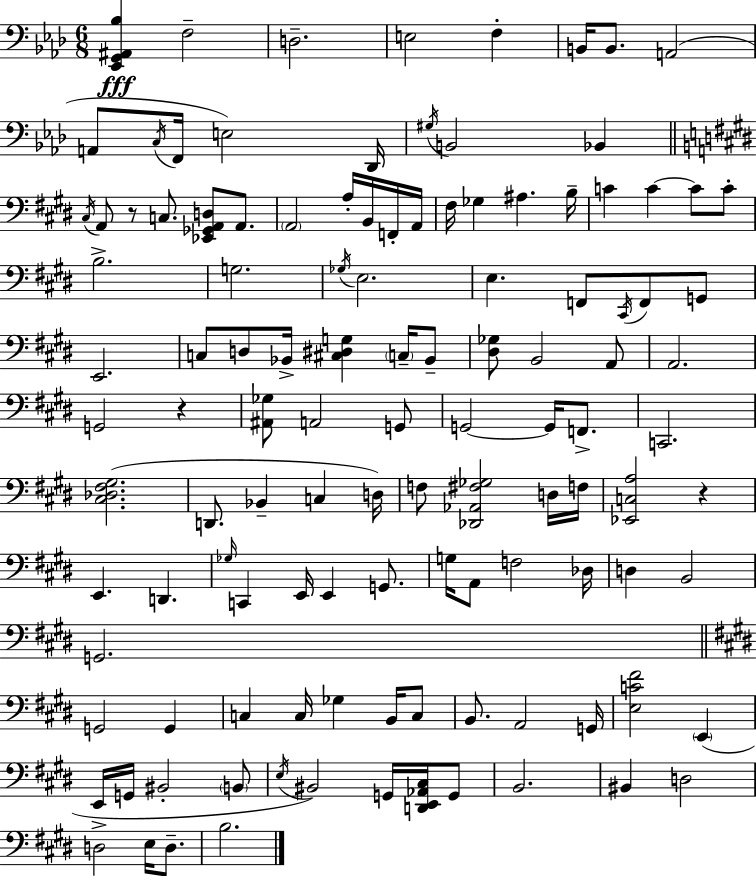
X:1
T:
M:6/8
L:1/8
K:Fm clef=bass
!fff![E,,G,,^A,,B,]2 !tenuto!F,4 | !tenuto!=D,6 | =E,4 .F,2 | =B,,/2 =B,,3/2 (=A,,4 |
=A,, {/C,/2} F,,/2 =E,4) D,,/2 | {/^G,/2} =B,,4 _B,,2 ||
K:E clef=bass
{/C,/2} A,, z =C,3/2 [_E,,_G,,A,,=D,] A,,3/2 | A,,4 .A,/2 B,,/2 .=F,,/2 A,,/2 | F,/2 _G,2 ^A,3 !tenuto!B,/2 | =C2 =C2- =C .=C |
!accent!B,6 | =G,6 | {/_G,/2} E,6 | E,3 =F,, {/C,,/2} =F,, =G,, |
E,,6 | =C, =D, !accent!_B,,/2 [^C,^D,=G,]2 !tenuto!=C,/2 !tenuto!_B,, | [D,_G,] B,,4 A,, | A,,6 |
=G,,4 z2 | [^A,,_G,] =A,,4 =G,, | =G,,4- =G,,/2 !accent!=F,,3/2 | =C,,6 |
([C,_D,F,G,]6 | =D,,3/2 !tenuto!_B,,2 =C,2 =D,/2) | =F, [_D,,_A,,^F,_G,]4 =D,/2 =F,/2 | [_E,,=C,A,]4 z2 |
E,,3 =D,,3 | {_G,/2} =C,,2 E,,/2 E,,2 =G,,3/2 | =G,/2 A,, =F,4 _D,/2 | =D,2 B,,4 |
=G,,6 ||
K:E clef=bass
=G,,4 =G,,2 | =C,2 =C,/2 _G,2 B,,/2 =C, | B,,3/2 A,,4 =G,,/2 | [E,=CF]4 (E,,2 |
E,,/2 =G,,/2 .^B,,4 =B,, | {/E,/2} ^B,,4) =G,,/2 [=D,,E,,_A,,C,]/2 =G,, | B,,6 | ^B,,2 =D,4 |
!accent!=D,4 E,/2 !tenuto!=D,3/2 | B,6 |]